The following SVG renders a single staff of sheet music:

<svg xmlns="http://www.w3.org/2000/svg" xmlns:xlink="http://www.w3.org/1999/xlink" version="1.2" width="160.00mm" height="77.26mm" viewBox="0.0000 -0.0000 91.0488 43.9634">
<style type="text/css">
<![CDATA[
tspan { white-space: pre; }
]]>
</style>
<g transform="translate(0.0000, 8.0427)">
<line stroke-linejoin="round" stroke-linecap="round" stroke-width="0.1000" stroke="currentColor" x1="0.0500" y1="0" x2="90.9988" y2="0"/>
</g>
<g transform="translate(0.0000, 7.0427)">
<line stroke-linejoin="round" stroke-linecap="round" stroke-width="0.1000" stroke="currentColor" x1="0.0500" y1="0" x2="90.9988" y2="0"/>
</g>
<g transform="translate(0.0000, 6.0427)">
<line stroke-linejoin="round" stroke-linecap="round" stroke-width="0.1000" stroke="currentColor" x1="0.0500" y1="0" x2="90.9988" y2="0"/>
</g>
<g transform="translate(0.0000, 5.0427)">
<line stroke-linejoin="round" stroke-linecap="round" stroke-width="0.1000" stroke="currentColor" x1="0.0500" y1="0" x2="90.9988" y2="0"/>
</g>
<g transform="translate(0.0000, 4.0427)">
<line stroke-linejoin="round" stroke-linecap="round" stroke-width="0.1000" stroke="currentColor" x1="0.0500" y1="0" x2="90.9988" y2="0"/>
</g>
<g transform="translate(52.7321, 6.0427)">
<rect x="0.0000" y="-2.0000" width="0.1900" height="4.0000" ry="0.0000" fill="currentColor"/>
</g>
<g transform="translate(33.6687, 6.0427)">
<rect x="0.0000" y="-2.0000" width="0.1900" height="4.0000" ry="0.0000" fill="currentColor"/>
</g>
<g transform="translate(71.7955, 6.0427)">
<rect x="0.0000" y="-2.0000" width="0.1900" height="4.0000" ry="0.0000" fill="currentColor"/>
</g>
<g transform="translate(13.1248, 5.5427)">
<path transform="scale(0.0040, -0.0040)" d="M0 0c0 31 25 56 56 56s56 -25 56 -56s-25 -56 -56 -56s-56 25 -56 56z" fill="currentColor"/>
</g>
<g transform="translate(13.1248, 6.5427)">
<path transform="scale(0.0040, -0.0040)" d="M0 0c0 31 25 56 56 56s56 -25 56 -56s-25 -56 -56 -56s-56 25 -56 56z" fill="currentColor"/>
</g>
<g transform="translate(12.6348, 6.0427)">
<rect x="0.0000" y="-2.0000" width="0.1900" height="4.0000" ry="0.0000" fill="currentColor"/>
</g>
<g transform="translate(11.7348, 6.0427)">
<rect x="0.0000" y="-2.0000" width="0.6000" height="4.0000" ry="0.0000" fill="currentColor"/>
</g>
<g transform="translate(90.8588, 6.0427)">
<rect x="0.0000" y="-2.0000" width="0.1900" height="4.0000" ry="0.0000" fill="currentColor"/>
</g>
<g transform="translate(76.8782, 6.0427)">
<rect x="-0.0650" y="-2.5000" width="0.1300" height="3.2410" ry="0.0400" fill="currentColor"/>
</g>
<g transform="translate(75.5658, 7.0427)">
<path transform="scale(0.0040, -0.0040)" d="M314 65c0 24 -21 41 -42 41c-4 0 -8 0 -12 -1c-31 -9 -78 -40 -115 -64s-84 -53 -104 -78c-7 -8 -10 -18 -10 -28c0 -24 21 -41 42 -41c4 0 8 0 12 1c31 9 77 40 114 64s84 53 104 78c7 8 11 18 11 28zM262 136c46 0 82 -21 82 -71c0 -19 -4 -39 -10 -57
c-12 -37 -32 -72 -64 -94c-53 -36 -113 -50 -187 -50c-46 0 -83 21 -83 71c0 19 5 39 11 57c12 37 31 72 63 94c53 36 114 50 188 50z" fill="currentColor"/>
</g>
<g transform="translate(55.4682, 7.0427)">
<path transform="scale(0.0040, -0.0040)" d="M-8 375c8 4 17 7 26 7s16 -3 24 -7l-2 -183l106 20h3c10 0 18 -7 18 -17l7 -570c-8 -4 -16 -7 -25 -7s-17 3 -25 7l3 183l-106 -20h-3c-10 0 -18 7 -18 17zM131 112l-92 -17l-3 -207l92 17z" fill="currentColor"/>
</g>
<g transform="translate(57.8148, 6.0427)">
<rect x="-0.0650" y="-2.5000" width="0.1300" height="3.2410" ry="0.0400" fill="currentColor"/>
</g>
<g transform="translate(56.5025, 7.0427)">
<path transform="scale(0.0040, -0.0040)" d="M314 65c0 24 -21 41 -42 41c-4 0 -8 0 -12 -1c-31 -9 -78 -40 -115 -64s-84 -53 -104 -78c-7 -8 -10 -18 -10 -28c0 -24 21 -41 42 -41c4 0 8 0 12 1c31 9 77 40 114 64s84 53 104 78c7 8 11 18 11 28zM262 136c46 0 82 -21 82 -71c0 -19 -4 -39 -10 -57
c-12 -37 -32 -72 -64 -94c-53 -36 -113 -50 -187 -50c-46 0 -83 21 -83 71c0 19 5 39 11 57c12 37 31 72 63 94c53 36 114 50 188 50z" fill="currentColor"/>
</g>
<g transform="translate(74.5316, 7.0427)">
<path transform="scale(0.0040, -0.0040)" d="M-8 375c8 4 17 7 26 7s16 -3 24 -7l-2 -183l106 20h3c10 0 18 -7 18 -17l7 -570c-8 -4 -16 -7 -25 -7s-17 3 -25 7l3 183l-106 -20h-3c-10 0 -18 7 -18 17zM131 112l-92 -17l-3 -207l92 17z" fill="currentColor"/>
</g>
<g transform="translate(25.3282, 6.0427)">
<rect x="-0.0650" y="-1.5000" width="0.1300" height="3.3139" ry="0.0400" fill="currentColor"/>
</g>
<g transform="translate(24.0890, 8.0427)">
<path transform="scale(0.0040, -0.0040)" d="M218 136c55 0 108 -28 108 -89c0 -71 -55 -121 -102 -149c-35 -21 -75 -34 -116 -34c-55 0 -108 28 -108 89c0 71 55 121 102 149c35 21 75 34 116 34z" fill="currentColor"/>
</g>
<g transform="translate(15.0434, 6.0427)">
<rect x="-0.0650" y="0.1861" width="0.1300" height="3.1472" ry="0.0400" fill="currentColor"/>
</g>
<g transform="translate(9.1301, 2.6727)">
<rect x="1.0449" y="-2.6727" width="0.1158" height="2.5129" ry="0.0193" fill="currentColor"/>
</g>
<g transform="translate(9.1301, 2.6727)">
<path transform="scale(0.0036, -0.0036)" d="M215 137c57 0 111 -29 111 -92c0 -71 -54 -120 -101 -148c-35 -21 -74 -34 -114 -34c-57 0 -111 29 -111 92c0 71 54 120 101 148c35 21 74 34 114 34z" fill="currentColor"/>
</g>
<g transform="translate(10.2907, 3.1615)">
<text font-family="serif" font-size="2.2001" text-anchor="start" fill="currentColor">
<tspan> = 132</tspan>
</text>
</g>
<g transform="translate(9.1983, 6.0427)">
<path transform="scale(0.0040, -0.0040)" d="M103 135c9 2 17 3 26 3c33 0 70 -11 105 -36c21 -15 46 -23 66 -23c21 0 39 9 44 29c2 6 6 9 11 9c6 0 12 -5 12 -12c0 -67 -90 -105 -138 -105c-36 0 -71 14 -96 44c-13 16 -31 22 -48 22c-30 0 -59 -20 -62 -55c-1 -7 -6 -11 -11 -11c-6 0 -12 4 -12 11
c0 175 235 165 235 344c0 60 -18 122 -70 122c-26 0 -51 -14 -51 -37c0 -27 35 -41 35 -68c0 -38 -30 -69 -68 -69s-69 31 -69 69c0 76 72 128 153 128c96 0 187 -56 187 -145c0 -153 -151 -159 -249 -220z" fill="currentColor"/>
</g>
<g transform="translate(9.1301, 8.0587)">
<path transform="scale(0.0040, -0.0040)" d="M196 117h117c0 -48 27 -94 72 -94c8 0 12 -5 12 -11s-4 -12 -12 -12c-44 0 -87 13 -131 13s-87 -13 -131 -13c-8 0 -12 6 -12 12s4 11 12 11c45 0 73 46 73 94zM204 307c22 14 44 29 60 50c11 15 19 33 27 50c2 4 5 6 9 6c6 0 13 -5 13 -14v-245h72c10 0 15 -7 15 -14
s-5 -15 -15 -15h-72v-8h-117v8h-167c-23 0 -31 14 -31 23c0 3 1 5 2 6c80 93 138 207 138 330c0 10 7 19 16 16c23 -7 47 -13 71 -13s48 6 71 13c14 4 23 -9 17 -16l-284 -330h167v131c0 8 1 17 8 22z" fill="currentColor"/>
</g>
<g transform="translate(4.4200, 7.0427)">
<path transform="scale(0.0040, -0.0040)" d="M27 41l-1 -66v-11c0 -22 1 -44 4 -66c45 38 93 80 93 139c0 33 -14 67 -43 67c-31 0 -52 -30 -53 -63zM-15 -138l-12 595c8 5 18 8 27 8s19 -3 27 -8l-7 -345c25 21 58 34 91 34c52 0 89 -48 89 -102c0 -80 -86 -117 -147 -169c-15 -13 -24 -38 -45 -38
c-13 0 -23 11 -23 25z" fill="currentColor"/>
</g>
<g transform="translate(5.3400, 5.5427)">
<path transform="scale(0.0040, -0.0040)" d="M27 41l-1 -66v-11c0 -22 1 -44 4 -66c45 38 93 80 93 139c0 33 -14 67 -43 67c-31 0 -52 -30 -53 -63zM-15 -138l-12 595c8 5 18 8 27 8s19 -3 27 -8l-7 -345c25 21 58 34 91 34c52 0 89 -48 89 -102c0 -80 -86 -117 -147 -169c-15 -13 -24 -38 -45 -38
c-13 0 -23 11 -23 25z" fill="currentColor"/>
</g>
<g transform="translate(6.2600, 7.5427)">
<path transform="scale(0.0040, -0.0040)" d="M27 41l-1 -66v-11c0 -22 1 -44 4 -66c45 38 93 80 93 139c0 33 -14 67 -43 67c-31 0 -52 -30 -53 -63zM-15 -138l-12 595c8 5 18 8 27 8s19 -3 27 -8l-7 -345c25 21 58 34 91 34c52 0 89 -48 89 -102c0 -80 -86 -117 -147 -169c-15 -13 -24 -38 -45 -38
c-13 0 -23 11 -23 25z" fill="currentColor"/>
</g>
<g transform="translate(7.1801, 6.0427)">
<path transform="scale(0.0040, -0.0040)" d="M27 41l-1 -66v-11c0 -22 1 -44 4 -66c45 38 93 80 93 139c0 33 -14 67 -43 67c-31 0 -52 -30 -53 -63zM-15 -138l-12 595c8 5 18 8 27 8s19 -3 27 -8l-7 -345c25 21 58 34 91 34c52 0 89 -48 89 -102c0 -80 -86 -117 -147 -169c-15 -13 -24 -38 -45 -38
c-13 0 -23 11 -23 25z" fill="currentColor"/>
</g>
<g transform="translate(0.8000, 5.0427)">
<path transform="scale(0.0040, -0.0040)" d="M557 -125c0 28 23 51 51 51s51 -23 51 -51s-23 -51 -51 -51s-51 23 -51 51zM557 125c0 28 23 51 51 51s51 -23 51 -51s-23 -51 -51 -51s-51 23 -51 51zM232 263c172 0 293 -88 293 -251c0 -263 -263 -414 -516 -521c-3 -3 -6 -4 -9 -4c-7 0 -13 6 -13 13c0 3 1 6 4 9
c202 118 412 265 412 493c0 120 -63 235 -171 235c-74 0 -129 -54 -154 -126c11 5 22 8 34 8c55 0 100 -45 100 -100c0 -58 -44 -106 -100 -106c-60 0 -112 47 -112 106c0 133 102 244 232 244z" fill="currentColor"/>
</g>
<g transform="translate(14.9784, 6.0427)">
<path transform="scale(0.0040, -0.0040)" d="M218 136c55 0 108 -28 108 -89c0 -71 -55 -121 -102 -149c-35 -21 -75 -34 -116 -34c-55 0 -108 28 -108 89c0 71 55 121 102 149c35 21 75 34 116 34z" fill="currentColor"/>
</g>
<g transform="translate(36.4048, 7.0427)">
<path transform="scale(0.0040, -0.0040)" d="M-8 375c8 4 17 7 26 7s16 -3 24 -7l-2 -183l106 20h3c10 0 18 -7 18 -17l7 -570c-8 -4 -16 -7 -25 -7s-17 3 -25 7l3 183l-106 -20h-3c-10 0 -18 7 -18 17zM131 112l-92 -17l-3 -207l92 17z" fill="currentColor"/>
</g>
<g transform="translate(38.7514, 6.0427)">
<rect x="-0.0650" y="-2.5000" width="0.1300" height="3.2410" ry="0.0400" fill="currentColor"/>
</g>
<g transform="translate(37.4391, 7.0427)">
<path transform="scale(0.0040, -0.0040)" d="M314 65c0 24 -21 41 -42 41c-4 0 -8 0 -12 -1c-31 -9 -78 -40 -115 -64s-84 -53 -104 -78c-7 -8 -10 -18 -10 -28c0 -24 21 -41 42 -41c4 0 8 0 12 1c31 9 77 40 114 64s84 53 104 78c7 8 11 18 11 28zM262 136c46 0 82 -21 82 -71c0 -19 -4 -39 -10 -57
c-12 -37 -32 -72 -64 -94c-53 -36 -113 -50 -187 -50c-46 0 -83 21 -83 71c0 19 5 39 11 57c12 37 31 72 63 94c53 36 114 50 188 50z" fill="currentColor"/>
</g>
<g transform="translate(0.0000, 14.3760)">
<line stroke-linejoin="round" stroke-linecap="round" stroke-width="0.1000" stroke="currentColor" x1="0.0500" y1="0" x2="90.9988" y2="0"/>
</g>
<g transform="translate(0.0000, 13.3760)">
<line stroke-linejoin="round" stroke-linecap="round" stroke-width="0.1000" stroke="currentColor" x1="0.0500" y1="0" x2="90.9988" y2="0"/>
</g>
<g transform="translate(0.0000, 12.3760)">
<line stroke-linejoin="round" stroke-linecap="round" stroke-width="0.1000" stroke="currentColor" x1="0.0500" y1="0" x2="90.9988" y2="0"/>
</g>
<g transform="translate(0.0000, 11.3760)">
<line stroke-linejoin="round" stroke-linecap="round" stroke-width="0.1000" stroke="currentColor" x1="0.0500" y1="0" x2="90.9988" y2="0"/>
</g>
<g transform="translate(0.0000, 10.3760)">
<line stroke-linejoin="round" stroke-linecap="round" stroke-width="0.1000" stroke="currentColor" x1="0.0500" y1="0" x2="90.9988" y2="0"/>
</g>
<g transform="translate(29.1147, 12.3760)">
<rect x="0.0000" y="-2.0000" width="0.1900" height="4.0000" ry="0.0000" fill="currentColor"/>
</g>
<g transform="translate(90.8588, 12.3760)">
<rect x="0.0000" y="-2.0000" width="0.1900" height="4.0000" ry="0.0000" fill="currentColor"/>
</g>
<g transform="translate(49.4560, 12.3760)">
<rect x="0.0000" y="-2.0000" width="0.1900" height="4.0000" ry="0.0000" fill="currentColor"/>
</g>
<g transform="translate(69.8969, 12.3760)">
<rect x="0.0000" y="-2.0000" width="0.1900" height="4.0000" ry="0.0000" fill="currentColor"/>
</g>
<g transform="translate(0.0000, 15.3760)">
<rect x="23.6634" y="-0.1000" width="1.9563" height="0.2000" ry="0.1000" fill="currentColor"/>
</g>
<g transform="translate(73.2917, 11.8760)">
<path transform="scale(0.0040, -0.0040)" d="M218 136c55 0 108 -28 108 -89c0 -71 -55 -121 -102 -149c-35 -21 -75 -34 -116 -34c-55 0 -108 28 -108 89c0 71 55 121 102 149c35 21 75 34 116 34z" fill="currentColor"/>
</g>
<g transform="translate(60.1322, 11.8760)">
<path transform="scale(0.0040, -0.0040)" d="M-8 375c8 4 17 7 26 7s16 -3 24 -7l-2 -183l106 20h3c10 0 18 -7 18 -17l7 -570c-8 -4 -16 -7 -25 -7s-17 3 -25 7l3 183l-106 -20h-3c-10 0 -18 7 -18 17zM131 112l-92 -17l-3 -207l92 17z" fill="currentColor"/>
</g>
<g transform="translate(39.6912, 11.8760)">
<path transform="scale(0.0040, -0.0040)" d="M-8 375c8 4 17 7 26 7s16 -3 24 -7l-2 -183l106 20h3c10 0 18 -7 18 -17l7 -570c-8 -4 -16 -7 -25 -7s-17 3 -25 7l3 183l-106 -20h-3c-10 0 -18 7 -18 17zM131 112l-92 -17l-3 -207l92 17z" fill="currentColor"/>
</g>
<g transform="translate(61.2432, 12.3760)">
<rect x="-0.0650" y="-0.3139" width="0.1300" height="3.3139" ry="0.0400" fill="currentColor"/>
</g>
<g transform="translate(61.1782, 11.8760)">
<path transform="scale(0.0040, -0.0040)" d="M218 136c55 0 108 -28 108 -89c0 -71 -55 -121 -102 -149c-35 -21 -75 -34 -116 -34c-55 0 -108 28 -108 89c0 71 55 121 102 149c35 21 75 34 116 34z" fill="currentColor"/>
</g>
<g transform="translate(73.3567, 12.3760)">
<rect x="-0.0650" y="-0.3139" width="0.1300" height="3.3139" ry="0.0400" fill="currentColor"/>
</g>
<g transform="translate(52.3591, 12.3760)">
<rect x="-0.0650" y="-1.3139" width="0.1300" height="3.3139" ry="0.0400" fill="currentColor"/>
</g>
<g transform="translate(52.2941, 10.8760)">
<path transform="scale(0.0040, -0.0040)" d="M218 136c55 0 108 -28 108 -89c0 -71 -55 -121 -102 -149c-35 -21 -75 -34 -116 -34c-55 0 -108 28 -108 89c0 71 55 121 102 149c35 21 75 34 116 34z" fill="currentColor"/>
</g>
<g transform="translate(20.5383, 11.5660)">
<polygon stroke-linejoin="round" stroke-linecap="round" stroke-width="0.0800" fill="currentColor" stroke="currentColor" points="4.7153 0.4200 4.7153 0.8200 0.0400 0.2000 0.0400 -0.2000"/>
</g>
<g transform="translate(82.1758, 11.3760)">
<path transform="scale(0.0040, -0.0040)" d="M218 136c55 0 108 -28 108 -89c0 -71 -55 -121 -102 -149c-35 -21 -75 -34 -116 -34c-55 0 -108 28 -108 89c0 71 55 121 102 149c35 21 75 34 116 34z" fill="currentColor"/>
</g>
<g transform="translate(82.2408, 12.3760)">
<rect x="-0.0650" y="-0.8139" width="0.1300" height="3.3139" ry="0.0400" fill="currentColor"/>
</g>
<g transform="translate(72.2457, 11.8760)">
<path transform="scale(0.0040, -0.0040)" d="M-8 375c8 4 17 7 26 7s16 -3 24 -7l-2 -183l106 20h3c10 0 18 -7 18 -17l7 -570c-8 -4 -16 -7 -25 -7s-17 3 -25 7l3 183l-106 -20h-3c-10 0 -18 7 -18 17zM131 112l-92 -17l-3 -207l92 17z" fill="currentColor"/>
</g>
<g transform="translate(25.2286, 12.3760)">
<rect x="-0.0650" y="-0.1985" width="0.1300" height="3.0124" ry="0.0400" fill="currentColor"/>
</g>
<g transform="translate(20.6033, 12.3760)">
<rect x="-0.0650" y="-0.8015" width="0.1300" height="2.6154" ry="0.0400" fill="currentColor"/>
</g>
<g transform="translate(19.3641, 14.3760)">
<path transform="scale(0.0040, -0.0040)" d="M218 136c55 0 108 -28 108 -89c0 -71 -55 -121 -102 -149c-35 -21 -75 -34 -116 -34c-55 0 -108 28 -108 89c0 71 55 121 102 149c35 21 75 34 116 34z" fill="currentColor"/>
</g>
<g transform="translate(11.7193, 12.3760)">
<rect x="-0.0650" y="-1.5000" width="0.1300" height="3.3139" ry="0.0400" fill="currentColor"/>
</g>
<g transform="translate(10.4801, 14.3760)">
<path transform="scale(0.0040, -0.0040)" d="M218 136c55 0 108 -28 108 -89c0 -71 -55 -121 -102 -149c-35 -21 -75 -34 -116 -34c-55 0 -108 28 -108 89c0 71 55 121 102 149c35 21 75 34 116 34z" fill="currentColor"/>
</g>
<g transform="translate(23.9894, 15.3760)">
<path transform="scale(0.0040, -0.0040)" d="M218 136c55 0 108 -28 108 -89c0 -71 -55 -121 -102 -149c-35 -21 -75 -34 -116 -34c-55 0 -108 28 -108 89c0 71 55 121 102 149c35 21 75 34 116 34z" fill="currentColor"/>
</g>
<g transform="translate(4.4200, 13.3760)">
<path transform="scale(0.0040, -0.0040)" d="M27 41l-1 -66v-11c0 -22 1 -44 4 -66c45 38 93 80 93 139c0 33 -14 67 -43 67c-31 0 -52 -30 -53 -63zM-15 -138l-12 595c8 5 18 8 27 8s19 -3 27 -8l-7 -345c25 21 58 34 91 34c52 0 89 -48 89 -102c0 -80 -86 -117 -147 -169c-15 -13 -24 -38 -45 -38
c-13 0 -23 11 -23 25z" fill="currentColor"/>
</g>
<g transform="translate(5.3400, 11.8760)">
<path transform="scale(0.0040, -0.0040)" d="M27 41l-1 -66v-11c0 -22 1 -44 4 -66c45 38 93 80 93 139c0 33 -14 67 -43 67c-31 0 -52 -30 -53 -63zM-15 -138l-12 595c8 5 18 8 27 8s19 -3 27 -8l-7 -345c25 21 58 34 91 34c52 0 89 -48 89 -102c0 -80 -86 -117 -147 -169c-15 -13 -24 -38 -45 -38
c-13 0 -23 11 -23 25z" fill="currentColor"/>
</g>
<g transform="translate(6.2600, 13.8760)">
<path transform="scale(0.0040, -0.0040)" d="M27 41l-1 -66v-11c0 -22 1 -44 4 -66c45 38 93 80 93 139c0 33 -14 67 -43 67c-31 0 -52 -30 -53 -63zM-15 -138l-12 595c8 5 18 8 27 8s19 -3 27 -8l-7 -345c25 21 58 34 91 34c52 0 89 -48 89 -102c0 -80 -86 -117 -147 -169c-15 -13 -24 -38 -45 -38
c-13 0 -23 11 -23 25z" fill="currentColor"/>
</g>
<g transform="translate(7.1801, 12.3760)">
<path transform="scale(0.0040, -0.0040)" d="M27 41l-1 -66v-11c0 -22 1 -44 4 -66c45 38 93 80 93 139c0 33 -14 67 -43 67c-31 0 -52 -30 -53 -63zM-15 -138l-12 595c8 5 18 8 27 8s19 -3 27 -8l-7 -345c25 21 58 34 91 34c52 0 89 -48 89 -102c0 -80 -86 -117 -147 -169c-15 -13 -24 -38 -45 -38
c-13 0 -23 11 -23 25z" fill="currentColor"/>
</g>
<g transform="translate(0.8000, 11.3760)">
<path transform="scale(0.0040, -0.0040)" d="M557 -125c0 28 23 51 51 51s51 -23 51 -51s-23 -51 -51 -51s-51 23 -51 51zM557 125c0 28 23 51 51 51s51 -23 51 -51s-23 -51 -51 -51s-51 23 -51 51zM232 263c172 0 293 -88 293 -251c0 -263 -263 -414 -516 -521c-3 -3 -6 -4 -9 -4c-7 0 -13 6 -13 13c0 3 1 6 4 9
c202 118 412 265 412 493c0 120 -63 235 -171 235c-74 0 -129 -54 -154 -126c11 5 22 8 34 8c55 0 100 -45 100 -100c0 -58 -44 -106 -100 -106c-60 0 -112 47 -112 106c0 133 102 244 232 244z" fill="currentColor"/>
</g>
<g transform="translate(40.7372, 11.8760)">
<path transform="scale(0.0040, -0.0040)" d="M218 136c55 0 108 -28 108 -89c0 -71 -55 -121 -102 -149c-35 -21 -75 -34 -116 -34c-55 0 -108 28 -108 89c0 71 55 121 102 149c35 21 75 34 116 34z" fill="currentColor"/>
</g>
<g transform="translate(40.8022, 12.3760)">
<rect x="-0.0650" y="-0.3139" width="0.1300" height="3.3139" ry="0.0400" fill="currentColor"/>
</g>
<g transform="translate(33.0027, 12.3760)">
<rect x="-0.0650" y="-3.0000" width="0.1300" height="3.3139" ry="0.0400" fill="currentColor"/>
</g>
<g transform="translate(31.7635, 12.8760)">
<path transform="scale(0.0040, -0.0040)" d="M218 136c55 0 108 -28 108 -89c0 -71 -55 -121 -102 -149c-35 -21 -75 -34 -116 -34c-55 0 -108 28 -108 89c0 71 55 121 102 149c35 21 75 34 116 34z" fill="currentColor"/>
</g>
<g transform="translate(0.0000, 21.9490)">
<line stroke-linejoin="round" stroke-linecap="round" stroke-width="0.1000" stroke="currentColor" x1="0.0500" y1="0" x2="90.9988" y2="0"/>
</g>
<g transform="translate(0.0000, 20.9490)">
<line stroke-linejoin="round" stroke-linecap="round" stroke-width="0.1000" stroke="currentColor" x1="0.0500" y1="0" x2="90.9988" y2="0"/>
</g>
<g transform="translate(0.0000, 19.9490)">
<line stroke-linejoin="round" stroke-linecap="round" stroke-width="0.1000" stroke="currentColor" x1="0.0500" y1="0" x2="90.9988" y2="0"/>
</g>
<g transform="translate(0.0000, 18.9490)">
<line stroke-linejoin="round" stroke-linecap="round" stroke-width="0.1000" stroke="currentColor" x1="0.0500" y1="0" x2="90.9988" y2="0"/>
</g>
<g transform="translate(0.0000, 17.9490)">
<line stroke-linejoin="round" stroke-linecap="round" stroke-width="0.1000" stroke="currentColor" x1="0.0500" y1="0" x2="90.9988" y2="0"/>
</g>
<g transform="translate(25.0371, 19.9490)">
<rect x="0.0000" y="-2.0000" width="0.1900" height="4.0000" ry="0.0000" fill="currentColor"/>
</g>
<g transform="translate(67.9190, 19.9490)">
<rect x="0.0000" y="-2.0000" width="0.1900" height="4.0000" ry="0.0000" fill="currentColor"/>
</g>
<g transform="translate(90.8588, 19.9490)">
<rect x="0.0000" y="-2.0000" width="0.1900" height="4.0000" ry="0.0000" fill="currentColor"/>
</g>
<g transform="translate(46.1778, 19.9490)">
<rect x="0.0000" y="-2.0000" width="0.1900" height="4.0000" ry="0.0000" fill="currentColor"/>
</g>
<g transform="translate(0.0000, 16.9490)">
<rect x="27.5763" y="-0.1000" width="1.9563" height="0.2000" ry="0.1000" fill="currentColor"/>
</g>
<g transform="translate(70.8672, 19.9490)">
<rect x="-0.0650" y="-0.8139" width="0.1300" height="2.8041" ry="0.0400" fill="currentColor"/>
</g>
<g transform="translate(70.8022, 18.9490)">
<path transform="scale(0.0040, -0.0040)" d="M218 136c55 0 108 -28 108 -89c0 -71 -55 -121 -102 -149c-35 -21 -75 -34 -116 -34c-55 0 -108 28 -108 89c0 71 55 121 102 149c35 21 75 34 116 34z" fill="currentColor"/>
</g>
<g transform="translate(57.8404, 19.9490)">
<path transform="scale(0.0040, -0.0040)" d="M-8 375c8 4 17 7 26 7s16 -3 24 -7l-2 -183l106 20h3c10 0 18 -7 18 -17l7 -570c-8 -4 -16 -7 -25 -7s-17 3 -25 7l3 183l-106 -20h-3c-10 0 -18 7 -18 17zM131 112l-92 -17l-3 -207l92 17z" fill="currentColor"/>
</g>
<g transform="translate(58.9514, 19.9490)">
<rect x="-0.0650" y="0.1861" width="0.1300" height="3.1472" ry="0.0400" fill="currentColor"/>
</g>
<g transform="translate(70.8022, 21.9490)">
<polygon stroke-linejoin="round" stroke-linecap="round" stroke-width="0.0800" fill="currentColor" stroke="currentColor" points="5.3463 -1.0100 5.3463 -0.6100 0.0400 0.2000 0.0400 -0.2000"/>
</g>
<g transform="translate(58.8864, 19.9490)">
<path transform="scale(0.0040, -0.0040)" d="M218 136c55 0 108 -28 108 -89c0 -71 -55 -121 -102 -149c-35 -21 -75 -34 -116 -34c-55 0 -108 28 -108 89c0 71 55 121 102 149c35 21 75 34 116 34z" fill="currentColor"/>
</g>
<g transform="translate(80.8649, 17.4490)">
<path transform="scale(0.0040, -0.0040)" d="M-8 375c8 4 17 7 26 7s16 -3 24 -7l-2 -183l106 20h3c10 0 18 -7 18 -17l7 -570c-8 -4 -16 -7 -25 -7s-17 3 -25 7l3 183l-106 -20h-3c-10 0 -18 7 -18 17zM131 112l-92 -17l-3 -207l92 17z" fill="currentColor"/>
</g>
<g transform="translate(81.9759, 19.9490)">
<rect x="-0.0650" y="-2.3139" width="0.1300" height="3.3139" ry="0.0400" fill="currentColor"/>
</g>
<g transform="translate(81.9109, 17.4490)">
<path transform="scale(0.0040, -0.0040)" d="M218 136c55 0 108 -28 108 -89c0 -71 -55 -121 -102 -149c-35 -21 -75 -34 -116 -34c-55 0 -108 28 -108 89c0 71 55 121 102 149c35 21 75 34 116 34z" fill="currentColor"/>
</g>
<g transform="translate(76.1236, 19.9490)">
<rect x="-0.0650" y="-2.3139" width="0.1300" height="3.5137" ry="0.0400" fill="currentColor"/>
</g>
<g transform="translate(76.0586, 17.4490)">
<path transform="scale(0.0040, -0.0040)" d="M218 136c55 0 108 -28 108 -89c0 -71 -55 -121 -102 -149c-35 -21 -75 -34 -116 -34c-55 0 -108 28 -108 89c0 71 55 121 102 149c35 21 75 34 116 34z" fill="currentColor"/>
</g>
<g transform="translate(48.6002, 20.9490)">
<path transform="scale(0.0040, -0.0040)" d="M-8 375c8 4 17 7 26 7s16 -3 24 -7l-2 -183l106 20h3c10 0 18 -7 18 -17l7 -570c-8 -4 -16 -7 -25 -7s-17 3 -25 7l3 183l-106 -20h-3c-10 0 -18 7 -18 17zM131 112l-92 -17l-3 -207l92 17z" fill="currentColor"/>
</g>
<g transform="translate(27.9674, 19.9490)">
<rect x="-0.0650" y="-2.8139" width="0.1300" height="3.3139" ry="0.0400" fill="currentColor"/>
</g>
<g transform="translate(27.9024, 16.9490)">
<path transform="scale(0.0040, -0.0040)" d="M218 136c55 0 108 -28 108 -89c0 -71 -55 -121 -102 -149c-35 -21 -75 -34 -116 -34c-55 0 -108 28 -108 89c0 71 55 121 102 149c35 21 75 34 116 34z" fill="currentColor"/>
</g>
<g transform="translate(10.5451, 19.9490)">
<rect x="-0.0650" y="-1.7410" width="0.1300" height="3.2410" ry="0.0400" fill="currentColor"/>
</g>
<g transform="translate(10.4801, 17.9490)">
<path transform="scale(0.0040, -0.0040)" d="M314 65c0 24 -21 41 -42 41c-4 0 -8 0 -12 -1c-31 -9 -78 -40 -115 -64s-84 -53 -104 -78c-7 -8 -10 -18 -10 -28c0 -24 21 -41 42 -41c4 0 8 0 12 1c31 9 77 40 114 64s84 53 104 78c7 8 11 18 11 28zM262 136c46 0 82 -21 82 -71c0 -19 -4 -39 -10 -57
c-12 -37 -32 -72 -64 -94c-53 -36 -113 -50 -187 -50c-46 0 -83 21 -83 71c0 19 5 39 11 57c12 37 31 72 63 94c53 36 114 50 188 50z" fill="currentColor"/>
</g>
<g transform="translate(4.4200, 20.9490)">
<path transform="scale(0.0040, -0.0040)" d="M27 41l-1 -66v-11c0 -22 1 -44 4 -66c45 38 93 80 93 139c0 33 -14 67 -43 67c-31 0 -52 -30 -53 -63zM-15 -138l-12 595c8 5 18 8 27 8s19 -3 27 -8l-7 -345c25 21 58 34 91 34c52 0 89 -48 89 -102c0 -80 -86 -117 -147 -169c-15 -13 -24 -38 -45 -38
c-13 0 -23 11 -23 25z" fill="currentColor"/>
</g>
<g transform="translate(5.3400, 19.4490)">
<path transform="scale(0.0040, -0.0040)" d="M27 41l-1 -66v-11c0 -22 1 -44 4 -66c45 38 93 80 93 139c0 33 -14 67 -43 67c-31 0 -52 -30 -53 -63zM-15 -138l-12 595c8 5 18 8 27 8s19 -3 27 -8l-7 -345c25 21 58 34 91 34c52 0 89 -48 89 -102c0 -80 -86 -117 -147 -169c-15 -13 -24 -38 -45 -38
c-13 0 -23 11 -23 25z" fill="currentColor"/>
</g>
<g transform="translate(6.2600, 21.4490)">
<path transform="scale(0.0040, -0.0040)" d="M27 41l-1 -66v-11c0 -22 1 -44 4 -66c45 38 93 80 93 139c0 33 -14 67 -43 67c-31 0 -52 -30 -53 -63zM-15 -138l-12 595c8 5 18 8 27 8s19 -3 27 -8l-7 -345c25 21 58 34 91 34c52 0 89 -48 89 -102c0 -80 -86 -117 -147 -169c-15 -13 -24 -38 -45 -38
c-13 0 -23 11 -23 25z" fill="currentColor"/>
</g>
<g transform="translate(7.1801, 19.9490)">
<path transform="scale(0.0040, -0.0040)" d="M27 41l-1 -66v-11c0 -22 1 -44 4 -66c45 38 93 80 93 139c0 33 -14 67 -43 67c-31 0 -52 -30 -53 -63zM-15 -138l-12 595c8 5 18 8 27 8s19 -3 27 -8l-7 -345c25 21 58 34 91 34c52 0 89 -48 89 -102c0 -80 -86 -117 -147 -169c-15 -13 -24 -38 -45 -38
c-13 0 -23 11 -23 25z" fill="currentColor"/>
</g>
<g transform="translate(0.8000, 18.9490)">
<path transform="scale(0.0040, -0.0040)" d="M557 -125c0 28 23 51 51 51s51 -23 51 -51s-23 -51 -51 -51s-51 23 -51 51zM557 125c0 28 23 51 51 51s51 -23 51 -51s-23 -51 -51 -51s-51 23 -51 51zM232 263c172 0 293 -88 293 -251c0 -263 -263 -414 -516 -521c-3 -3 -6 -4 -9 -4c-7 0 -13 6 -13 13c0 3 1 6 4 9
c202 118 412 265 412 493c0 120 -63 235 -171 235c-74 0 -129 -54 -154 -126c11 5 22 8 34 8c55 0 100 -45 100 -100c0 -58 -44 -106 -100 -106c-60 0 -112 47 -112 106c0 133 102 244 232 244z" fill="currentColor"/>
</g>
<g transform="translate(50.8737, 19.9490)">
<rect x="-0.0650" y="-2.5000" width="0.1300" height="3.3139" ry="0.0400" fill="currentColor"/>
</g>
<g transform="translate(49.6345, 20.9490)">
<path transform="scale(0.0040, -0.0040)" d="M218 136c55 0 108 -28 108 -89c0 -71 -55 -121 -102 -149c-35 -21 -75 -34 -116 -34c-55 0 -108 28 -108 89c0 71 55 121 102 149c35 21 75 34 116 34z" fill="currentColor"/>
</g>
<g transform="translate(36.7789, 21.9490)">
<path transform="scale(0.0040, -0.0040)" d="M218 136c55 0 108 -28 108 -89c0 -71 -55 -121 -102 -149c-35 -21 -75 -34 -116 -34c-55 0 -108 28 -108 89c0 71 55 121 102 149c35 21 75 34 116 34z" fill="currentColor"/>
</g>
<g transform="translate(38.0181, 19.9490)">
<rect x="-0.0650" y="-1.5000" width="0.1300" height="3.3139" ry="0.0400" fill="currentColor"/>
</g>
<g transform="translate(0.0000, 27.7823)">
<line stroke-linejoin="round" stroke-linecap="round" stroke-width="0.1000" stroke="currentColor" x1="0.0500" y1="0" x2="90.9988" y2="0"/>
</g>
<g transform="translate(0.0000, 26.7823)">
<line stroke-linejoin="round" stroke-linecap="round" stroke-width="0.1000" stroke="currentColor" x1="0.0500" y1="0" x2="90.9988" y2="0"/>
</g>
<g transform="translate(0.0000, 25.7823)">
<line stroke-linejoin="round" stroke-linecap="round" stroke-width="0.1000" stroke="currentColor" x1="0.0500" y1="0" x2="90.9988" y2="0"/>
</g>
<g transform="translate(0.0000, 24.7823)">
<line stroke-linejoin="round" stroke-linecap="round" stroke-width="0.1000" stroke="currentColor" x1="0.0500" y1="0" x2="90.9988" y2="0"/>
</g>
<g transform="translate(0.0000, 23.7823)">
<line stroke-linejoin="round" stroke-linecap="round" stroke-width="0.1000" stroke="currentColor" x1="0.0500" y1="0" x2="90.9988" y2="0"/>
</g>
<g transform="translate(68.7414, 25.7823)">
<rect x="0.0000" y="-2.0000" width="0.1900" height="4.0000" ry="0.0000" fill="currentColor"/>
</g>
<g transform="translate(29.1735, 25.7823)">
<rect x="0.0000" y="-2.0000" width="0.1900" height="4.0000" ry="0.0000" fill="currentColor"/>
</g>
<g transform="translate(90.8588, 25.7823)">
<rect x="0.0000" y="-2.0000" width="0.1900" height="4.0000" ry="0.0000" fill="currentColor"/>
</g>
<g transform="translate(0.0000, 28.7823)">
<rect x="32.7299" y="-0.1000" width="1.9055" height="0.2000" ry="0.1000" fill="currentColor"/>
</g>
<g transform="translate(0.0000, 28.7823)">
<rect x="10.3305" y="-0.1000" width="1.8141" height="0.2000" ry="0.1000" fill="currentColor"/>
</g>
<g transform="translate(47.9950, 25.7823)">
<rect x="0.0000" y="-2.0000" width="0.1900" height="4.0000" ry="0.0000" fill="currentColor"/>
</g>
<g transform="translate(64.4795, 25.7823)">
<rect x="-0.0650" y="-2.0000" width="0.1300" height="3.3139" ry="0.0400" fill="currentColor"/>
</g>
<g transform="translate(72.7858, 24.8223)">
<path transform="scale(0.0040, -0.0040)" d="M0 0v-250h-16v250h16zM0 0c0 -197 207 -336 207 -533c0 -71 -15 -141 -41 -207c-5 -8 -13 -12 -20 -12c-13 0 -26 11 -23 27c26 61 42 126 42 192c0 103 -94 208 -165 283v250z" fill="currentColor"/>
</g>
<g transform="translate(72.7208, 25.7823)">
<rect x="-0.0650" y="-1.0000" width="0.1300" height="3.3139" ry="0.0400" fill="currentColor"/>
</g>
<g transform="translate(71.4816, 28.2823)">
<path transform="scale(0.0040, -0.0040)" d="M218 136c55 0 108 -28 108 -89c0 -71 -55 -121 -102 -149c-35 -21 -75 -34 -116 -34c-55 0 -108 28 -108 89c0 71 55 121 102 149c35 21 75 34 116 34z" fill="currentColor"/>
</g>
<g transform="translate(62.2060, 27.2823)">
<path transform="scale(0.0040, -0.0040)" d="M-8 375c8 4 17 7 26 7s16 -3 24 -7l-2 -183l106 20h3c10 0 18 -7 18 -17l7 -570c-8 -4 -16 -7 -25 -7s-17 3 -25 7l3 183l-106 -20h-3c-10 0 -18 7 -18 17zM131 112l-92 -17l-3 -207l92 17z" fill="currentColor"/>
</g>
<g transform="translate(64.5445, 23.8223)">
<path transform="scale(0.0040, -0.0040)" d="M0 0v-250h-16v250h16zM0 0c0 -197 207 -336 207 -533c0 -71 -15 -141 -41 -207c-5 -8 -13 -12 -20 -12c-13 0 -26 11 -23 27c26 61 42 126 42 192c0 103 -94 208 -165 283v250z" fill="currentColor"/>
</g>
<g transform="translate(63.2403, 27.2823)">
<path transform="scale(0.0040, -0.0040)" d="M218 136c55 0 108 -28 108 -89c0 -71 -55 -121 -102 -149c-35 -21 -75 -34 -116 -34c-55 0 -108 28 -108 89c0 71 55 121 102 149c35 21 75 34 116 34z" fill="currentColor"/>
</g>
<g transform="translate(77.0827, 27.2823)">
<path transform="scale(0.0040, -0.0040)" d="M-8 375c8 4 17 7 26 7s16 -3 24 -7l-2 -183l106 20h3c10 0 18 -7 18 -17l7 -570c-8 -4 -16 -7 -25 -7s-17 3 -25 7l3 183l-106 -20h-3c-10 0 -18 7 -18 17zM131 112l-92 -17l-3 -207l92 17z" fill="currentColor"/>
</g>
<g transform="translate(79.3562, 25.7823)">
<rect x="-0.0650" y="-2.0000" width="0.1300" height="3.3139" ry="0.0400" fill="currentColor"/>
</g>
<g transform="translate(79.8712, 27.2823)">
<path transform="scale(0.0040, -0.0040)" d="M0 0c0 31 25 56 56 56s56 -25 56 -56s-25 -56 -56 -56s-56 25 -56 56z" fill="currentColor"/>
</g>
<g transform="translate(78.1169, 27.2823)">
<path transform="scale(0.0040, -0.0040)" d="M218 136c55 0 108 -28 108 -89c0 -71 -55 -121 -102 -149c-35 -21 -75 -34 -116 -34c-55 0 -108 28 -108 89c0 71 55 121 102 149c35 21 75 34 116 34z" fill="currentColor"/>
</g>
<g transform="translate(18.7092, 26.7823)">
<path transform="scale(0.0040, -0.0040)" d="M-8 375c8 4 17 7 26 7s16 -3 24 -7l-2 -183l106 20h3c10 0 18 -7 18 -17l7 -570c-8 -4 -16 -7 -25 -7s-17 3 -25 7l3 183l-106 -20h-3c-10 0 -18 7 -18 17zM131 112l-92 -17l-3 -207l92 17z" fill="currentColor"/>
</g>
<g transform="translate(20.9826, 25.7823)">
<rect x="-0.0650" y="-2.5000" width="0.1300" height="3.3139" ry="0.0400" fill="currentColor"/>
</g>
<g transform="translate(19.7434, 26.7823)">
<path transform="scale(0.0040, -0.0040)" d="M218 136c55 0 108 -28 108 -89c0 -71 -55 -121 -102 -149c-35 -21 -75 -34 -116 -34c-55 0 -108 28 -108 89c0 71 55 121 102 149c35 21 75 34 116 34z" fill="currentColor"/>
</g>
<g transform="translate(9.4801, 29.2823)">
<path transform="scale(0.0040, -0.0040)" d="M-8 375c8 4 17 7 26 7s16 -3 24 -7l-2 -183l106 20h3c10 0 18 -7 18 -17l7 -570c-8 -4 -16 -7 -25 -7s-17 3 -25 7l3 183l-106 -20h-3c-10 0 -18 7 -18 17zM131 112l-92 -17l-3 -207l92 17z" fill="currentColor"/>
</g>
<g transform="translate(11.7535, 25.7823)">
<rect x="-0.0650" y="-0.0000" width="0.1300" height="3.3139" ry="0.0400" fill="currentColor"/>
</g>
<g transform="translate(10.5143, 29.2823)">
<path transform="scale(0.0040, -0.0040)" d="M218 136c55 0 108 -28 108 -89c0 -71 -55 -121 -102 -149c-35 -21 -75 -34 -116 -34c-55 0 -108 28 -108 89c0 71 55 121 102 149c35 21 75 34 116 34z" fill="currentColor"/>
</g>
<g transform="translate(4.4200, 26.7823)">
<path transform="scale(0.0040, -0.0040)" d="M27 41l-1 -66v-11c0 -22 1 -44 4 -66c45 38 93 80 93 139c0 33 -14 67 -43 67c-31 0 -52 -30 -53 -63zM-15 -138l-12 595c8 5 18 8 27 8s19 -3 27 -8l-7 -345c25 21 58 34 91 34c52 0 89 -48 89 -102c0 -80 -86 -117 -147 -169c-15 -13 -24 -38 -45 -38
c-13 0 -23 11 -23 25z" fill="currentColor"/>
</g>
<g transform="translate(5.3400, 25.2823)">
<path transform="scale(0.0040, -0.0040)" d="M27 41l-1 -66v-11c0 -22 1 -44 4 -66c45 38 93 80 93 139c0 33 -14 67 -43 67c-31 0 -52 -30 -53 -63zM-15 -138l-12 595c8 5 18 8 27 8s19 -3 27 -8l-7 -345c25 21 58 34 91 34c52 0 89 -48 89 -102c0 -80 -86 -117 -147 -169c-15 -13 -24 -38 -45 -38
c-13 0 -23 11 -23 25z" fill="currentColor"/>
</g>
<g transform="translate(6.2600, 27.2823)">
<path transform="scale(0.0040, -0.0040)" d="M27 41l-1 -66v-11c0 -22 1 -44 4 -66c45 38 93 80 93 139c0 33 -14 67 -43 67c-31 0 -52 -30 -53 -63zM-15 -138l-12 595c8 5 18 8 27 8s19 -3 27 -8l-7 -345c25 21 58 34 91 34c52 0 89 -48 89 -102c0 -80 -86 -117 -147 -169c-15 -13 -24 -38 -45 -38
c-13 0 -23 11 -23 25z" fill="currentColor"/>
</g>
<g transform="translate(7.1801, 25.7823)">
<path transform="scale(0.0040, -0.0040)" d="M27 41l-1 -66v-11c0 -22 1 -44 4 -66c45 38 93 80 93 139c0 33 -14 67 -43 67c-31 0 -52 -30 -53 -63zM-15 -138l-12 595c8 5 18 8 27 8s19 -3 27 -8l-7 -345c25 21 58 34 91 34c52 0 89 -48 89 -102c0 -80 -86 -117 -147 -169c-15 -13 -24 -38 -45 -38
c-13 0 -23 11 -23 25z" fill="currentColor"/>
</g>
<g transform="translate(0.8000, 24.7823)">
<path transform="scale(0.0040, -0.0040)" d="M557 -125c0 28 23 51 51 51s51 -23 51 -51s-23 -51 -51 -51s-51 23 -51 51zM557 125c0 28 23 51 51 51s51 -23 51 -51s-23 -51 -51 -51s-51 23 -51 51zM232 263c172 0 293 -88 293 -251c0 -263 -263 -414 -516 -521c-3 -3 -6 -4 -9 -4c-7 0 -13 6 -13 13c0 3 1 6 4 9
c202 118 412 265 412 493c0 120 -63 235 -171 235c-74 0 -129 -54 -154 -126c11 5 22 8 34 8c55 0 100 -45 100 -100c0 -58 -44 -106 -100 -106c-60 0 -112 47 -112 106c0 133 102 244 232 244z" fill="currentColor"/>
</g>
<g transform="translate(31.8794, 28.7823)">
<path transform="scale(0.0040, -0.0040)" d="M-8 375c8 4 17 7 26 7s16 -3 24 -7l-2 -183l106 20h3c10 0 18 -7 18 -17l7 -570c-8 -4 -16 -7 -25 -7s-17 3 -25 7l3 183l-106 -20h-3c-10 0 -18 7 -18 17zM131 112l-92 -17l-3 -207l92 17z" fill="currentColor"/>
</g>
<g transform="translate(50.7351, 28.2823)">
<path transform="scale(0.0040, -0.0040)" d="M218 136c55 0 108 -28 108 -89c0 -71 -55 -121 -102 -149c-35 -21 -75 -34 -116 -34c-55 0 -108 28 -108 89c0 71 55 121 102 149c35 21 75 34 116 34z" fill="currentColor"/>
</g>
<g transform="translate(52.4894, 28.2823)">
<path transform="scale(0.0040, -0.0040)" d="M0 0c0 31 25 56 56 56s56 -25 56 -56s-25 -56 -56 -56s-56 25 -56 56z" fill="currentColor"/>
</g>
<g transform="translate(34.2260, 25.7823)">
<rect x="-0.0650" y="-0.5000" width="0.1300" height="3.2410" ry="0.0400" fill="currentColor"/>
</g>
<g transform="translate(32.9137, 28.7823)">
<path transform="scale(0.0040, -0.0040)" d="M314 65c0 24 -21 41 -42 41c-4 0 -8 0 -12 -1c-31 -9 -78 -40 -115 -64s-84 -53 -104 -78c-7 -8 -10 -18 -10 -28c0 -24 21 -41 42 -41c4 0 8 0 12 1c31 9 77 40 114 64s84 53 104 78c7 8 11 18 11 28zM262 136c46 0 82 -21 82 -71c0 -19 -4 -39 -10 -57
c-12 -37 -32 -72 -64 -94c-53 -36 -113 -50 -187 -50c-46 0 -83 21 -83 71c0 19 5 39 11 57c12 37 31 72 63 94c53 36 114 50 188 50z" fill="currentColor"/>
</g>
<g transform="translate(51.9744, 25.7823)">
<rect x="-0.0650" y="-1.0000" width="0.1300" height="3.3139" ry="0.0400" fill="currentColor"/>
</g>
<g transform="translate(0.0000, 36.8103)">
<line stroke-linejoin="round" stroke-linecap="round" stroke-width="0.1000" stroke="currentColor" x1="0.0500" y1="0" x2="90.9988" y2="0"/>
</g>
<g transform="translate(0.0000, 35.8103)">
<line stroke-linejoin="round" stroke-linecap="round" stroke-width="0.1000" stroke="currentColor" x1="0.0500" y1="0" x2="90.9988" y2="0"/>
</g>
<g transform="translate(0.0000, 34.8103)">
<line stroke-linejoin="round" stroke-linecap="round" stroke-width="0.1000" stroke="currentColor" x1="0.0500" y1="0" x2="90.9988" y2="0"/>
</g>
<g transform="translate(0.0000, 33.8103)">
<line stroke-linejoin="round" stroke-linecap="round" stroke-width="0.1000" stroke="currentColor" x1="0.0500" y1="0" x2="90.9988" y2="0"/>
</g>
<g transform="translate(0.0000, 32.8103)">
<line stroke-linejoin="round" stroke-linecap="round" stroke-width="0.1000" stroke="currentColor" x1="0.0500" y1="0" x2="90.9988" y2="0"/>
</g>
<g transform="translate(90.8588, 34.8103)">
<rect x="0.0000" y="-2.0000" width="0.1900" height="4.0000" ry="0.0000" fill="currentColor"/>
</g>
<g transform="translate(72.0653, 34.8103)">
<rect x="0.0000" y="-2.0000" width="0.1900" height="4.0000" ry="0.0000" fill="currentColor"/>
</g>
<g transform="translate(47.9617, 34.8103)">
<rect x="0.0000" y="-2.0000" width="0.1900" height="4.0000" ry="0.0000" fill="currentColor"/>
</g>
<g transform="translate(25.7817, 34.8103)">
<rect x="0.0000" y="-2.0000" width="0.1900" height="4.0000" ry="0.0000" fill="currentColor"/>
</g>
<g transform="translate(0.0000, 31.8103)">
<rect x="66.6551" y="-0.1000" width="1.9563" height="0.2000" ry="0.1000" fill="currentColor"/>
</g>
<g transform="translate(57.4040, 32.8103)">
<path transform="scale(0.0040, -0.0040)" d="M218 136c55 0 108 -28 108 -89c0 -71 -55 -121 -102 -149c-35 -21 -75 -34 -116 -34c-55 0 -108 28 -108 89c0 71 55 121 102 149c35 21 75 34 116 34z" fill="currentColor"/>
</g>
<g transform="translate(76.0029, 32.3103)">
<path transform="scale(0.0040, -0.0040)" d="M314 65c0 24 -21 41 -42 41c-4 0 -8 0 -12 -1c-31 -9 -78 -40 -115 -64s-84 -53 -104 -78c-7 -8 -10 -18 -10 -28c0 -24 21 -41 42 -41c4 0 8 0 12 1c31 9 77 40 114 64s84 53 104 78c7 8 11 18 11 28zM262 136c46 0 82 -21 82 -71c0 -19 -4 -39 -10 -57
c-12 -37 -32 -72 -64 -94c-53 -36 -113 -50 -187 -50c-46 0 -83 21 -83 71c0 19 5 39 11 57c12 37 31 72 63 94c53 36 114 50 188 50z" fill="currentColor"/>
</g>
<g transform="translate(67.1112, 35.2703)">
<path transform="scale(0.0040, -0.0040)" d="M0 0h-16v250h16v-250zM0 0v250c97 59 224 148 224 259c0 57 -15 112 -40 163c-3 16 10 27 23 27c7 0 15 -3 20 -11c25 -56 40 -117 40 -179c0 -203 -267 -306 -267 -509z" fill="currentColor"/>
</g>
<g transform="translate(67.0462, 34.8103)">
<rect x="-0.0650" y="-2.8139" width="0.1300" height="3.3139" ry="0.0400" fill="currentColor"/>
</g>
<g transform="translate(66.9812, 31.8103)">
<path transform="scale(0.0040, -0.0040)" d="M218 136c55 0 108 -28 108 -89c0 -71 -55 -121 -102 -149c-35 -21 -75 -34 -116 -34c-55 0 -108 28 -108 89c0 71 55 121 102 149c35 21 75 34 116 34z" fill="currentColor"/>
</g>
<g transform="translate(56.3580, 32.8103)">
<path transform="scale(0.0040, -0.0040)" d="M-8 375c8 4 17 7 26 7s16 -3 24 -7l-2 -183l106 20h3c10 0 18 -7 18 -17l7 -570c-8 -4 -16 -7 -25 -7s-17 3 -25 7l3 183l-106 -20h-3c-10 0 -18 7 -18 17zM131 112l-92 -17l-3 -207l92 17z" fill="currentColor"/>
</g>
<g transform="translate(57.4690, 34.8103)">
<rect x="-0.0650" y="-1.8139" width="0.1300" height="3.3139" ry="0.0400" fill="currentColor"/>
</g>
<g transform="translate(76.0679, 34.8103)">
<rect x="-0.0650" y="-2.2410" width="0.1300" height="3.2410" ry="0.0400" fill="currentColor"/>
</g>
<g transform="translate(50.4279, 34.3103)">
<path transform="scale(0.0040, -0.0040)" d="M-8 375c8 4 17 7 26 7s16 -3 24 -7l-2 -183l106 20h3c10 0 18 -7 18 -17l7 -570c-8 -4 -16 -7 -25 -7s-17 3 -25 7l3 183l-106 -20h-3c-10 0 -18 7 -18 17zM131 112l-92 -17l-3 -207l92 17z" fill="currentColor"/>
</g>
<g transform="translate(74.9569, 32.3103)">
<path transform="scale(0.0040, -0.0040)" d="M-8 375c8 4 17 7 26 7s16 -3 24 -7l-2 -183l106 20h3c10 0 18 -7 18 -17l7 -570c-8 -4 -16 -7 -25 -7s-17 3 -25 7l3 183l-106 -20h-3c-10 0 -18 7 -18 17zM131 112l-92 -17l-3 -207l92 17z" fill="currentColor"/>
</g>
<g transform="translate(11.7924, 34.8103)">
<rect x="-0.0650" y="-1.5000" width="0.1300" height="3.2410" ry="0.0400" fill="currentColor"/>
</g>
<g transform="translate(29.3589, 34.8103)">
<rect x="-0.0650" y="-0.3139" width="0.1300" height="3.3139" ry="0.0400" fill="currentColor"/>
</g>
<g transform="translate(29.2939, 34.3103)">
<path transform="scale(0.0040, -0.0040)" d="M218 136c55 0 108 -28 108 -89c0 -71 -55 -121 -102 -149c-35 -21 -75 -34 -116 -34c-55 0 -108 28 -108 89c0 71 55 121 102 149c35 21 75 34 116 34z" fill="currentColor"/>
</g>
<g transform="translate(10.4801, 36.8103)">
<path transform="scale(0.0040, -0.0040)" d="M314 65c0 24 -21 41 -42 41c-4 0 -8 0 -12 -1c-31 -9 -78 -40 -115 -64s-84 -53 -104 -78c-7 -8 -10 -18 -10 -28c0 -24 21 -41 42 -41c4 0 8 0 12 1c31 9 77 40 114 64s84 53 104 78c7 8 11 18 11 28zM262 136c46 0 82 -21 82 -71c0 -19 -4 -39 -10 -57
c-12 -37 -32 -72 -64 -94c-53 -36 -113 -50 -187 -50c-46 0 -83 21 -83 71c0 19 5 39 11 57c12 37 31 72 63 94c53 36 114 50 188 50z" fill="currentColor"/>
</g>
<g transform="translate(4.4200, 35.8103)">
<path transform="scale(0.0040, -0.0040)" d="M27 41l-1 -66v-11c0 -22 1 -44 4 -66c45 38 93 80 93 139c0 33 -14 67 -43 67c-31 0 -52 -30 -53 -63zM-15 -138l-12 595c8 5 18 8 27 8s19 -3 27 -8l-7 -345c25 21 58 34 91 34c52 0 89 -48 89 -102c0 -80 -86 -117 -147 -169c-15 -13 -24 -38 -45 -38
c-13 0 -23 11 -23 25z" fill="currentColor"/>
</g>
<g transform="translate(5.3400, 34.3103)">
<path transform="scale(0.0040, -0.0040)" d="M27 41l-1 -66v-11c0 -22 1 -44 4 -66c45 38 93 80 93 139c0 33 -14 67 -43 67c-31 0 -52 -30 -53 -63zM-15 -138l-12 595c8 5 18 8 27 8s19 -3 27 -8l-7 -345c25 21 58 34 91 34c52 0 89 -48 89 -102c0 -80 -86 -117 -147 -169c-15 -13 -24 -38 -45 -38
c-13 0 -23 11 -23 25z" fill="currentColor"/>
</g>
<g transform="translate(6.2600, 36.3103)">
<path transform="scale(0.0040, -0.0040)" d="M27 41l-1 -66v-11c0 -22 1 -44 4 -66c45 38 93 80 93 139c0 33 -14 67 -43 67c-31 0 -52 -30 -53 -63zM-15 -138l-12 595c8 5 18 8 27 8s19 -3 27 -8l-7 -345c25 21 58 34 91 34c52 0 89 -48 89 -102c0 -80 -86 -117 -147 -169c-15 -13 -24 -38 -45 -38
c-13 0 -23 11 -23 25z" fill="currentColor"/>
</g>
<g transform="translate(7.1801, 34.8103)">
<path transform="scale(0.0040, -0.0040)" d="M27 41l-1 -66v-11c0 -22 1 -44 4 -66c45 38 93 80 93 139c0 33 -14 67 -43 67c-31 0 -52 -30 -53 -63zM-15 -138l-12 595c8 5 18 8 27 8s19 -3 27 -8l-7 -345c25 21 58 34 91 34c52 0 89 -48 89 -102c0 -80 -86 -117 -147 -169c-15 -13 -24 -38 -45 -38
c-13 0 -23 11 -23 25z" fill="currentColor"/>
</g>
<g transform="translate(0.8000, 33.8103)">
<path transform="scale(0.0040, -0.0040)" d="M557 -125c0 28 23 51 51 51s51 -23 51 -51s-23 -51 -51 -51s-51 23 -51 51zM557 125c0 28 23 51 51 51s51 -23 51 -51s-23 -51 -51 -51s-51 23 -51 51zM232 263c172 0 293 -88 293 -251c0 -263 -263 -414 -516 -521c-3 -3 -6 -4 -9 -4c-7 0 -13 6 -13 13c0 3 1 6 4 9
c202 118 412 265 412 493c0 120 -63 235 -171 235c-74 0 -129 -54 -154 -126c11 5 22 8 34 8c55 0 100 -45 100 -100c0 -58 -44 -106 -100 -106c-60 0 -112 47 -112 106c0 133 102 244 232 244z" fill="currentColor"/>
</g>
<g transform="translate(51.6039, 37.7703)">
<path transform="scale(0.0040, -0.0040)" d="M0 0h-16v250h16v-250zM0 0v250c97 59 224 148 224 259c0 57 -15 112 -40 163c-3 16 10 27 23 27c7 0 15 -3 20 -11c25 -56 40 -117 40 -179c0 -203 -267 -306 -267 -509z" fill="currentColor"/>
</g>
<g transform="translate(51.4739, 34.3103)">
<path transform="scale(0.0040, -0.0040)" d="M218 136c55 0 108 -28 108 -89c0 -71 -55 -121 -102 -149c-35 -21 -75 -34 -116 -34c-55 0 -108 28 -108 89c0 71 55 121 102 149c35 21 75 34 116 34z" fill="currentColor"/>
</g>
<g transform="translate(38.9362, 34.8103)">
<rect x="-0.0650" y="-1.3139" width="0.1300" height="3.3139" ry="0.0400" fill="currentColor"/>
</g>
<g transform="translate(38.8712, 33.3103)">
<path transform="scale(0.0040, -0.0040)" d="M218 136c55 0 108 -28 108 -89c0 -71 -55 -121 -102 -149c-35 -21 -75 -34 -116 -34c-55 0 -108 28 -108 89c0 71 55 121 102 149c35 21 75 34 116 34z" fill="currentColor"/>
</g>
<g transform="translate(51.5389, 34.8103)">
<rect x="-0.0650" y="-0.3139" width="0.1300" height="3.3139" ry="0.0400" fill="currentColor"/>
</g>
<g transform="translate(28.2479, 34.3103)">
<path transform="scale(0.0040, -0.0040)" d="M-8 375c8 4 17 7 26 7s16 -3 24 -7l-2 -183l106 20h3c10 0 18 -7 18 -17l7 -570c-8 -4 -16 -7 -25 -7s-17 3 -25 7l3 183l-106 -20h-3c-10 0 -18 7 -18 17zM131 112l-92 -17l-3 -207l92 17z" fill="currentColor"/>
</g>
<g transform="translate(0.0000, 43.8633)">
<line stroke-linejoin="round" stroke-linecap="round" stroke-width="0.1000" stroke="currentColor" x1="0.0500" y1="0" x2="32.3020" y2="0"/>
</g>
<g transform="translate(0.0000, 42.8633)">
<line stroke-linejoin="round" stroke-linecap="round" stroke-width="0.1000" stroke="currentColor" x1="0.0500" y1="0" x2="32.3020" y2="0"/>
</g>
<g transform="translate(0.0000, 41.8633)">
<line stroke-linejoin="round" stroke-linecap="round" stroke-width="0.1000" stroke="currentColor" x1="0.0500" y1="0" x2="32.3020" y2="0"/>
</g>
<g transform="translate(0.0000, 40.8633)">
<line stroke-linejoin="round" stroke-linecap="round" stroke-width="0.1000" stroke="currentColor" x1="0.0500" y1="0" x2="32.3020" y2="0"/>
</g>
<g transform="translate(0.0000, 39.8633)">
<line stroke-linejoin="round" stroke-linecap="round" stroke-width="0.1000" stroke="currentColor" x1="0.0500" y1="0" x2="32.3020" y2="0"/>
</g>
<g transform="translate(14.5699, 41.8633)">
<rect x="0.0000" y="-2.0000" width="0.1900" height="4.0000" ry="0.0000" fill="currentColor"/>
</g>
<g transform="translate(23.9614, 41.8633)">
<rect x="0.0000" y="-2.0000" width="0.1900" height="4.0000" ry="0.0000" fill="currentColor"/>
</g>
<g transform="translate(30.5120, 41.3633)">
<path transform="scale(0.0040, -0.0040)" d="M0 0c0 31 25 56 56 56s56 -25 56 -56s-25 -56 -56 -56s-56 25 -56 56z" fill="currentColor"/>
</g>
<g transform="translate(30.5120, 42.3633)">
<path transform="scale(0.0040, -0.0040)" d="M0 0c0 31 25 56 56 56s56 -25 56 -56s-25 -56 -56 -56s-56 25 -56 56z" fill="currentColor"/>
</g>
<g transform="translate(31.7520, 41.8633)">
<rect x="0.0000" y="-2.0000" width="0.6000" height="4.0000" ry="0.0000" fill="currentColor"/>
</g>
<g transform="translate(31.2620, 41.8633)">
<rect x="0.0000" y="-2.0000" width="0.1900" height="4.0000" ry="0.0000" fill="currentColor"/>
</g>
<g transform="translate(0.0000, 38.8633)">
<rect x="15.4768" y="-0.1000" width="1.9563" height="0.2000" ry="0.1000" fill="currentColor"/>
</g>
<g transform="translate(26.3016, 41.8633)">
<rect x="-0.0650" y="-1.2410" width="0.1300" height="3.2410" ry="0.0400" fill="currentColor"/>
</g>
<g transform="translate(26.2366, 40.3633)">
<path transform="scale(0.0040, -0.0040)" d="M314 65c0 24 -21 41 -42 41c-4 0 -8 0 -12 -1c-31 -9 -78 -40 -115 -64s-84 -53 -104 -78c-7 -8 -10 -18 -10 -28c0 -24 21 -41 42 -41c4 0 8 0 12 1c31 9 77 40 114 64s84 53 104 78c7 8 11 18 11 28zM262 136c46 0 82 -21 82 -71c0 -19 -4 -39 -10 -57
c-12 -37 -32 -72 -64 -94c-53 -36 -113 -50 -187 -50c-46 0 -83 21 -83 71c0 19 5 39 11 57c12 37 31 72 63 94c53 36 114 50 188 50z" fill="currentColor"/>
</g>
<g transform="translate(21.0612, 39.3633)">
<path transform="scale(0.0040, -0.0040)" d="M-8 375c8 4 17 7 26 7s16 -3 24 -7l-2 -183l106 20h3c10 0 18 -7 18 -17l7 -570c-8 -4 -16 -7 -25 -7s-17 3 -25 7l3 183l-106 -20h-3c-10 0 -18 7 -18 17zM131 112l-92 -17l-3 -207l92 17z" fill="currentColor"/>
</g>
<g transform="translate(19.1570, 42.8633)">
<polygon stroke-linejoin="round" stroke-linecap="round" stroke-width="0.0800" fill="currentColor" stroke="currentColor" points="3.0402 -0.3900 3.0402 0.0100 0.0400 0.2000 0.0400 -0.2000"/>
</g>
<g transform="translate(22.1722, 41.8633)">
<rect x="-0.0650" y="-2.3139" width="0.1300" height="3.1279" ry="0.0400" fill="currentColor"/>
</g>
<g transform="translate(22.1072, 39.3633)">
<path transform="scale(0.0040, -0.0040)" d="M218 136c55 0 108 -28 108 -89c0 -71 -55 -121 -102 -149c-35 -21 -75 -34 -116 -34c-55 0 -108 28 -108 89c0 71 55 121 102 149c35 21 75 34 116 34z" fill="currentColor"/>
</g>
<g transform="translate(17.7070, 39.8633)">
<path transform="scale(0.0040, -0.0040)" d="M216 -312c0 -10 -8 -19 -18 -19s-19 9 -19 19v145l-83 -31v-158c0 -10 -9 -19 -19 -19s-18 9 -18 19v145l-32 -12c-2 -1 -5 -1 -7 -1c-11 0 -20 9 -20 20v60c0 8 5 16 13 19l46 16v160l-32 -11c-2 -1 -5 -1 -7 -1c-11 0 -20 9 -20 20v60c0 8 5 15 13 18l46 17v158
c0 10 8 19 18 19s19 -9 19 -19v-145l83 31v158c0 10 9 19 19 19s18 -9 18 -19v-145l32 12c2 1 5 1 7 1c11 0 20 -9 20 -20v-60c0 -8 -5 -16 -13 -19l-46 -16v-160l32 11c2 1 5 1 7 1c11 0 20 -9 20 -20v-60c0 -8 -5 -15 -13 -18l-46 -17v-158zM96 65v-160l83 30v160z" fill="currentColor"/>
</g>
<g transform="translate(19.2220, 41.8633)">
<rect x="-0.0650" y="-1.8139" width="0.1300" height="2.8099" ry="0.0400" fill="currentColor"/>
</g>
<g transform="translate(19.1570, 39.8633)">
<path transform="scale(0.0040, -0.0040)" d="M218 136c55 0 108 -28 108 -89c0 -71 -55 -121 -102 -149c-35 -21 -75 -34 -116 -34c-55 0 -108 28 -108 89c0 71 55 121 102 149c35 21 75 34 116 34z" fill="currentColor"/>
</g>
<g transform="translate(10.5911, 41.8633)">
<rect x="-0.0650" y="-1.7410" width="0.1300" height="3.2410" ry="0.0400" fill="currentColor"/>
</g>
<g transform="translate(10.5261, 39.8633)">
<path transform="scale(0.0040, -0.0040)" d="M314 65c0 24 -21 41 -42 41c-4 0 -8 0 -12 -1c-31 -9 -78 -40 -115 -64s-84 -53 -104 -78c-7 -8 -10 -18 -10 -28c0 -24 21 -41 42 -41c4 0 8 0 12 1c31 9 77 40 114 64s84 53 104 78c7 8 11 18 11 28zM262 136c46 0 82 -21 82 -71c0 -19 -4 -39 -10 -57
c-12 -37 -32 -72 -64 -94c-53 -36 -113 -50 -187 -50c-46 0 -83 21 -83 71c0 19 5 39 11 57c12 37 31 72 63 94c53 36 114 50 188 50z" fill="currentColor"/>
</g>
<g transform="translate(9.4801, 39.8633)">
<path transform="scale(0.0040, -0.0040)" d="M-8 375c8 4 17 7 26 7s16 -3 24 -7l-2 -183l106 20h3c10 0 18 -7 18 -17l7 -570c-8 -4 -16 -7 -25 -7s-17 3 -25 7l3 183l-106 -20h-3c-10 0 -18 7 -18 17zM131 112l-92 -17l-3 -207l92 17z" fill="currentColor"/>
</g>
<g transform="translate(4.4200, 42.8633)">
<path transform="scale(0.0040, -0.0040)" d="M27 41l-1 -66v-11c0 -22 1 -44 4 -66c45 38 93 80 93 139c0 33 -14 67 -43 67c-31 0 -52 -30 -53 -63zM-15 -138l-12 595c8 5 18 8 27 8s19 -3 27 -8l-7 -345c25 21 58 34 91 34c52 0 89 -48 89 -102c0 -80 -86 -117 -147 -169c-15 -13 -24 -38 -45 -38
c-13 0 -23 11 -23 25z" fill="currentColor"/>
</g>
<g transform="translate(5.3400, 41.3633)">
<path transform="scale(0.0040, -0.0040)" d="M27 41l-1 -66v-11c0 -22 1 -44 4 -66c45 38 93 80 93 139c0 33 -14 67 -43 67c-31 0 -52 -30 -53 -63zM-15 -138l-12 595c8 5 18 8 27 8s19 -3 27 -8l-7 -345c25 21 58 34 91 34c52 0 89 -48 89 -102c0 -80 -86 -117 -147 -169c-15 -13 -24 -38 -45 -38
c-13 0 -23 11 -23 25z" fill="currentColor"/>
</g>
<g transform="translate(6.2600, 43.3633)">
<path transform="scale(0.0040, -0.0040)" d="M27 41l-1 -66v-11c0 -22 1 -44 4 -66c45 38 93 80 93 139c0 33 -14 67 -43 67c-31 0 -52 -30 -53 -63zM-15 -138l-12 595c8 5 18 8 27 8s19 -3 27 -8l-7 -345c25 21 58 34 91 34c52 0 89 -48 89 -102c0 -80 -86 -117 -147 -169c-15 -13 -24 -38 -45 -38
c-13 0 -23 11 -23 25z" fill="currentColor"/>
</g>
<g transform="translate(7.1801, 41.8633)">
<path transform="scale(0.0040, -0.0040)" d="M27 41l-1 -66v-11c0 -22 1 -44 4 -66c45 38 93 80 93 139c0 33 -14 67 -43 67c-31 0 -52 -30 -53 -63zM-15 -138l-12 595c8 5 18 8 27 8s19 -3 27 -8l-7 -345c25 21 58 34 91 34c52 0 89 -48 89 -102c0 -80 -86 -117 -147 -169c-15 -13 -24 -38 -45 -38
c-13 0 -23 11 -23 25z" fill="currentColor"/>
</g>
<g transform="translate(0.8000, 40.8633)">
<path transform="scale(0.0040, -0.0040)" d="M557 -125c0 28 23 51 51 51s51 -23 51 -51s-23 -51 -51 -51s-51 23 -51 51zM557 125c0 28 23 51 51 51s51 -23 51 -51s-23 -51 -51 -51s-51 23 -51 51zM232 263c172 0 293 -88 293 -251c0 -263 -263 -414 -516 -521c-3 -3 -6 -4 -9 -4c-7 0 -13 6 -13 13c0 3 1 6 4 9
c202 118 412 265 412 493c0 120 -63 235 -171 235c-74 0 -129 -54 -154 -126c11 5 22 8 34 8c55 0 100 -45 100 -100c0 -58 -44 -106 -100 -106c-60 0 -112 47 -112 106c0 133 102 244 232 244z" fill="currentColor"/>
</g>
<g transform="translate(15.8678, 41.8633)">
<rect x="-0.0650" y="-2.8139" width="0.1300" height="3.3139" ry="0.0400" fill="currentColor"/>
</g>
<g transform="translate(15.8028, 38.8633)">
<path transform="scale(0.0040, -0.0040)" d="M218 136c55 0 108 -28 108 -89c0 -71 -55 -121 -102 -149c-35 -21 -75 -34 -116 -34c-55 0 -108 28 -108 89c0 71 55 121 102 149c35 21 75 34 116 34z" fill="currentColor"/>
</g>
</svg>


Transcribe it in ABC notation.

X:1
T:
M:2/4
L:1/8
Q:1/4=132
K:Ab clef=bass
|: D,2 G,,2 | =B,,4 | =B,,4 | =B,,4 |
G,,2 G,, E,, | C,2 =E,2 | G,2 =E,2 | =E,2 F,2 |
A,4 | C2 G,,2 | =B,,2 =D,2 | F, B, =B,2 |
=D,,2 =B,,2 | =E,,4 | F,,3 =A,, | F,, =A,,3 |
G,,4 | =E,2 G,2 | =E, =A,2 C | =B,4 |
=A,4 | C2 ^A, =B, | G,4 :|